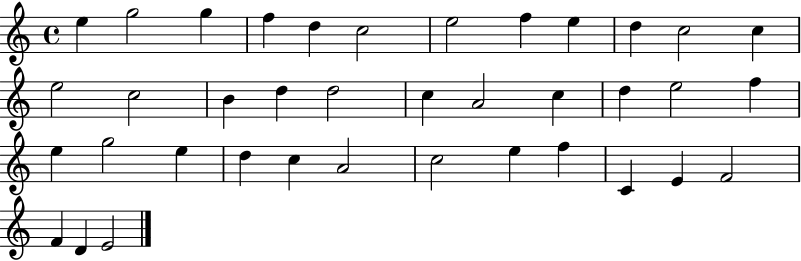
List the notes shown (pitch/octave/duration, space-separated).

E5/q G5/h G5/q F5/q D5/q C5/h E5/h F5/q E5/q D5/q C5/h C5/q E5/h C5/h B4/q D5/q D5/h C5/q A4/h C5/q D5/q E5/h F5/q E5/q G5/h E5/q D5/q C5/q A4/h C5/h E5/q F5/q C4/q E4/q F4/h F4/q D4/q E4/h